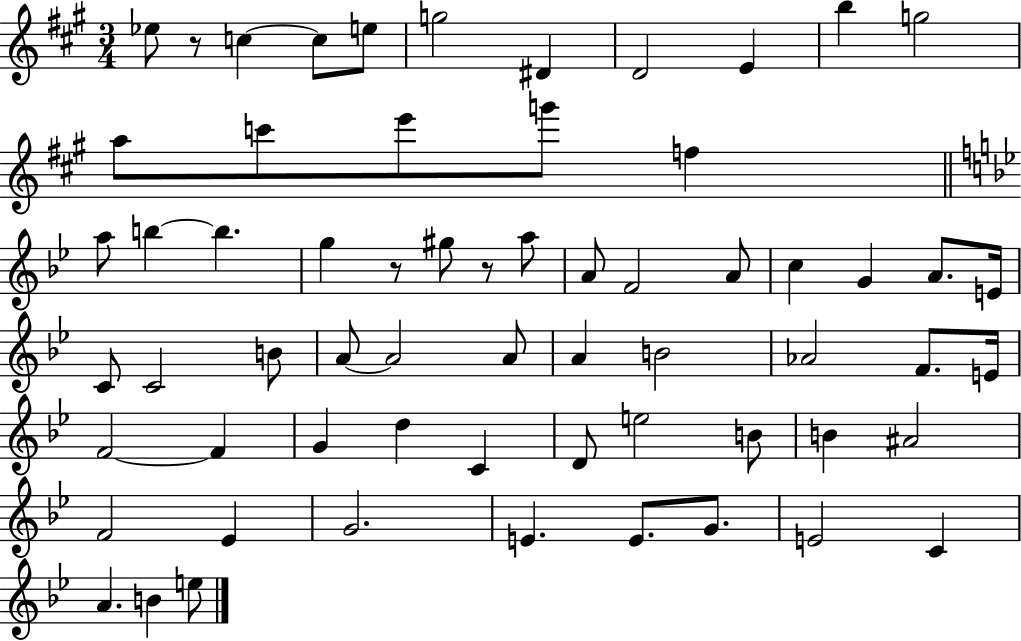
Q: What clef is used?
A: treble